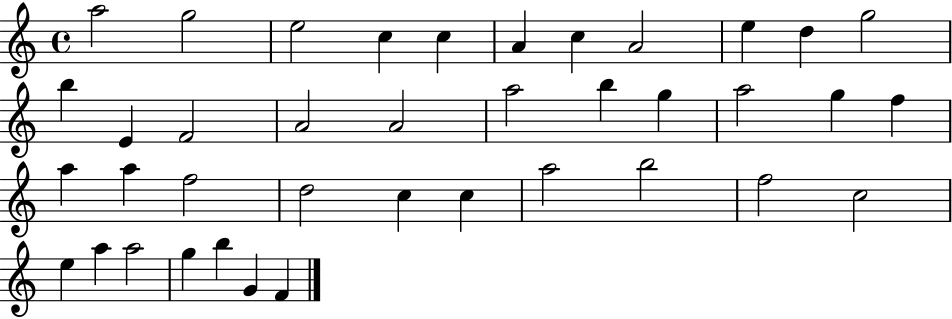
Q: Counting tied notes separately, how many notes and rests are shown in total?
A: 39